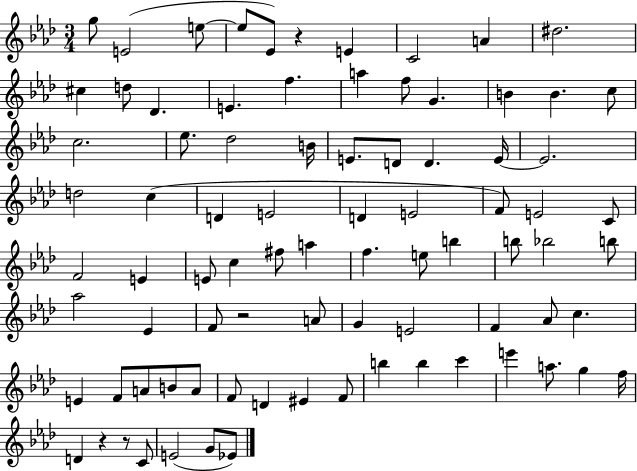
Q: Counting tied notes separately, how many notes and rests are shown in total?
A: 84